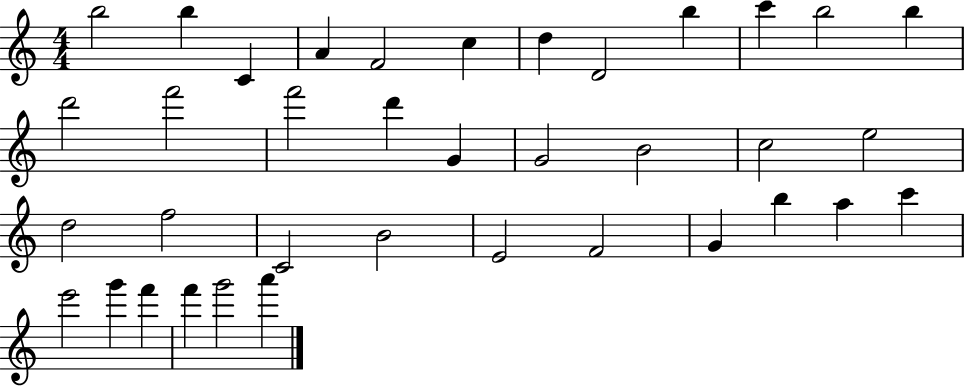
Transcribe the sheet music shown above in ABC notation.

X:1
T:
M:4/4
L:1/8
K:C
b4 b2 C2 | A2 F4 c2 | d2 D4 b2 | c'2 b4 b2 |
d'4 f'4 | f'4 d'2 G2 | G4 B4 | c4 e4 |
d4 f4 | C4 B4 | E4 F4 | G2 b2 a2 c'2 |
e'4 g'2 f'2 | f'2 g'4 a'2 |]